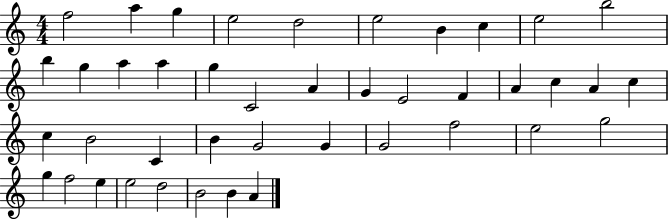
X:1
T:
M:4/4
L:1/8
K:C
f4 a2 g2 | e4 d4 | e4 B2 c2 | e4 b4 |
b2 g2 a2 a2 | g2 C4 A2 | G2 E4 F2 | A2 c2 A2 c2 |
c2 B4 C2 | B2 G4 G2 | G4 f4 | e4 g4 |
g2 f4 e2 | e4 d4 | B4 B2 A2 |]